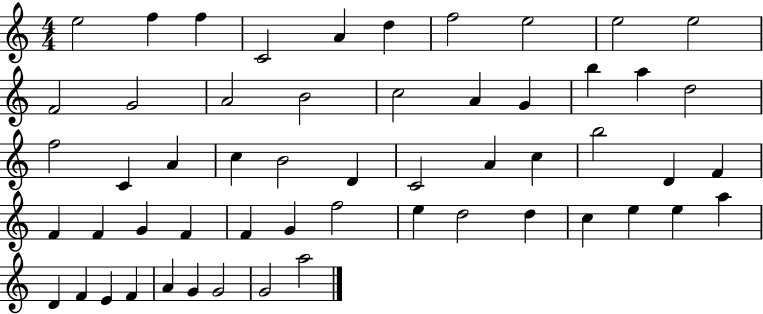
E5/h F5/q F5/q C4/h A4/q D5/q F5/h E5/h E5/h E5/h F4/h G4/h A4/h B4/h C5/h A4/q G4/q B5/q A5/q D5/h F5/h C4/q A4/q C5/q B4/h D4/q C4/h A4/q C5/q B5/h D4/q F4/q F4/q F4/q G4/q F4/q F4/q G4/q F5/h E5/q D5/h D5/q C5/q E5/q E5/q A5/q D4/q F4/q E4/q F4/q A4/q G4/q G4/h G4/h A5/h